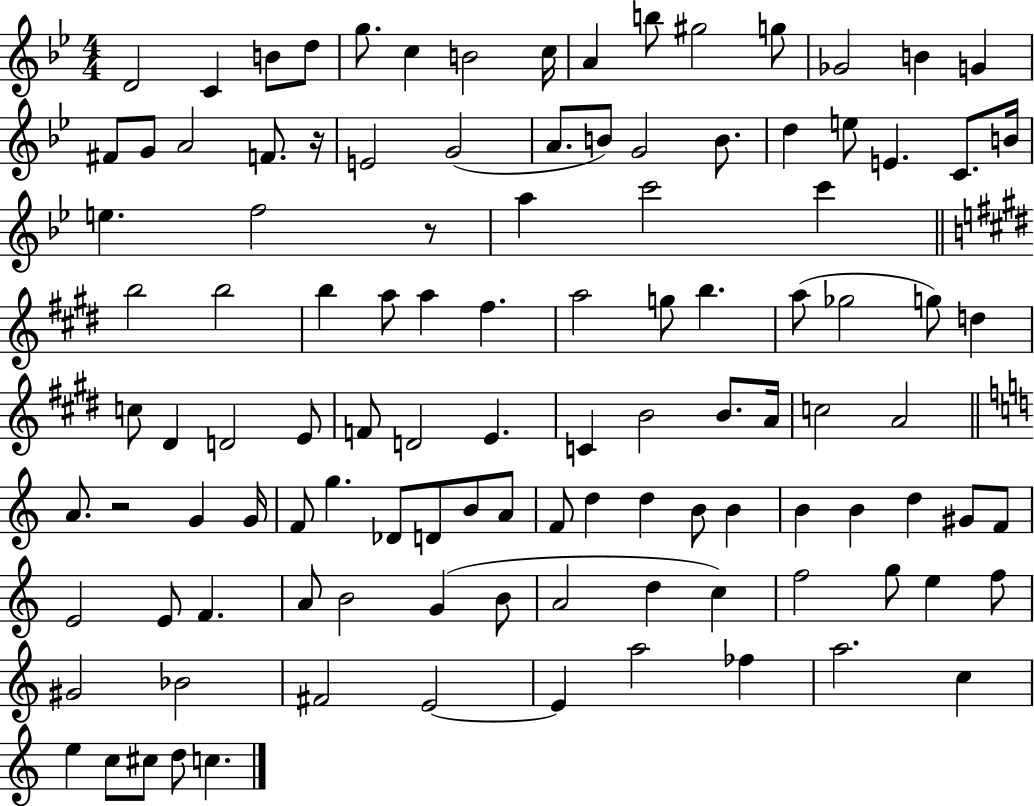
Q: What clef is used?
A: treble